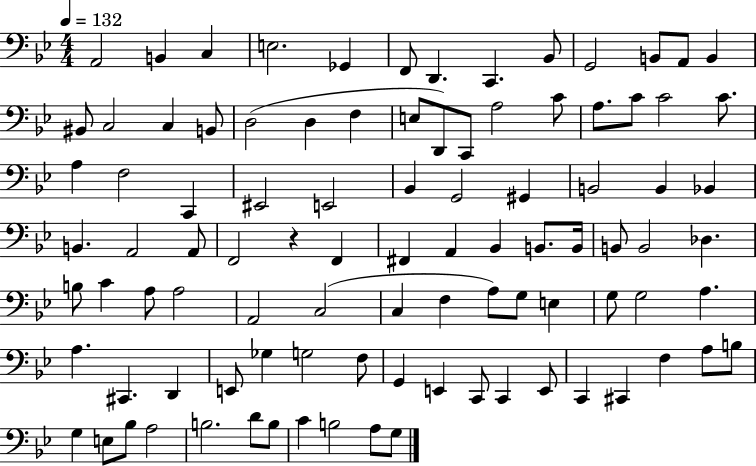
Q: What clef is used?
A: bass